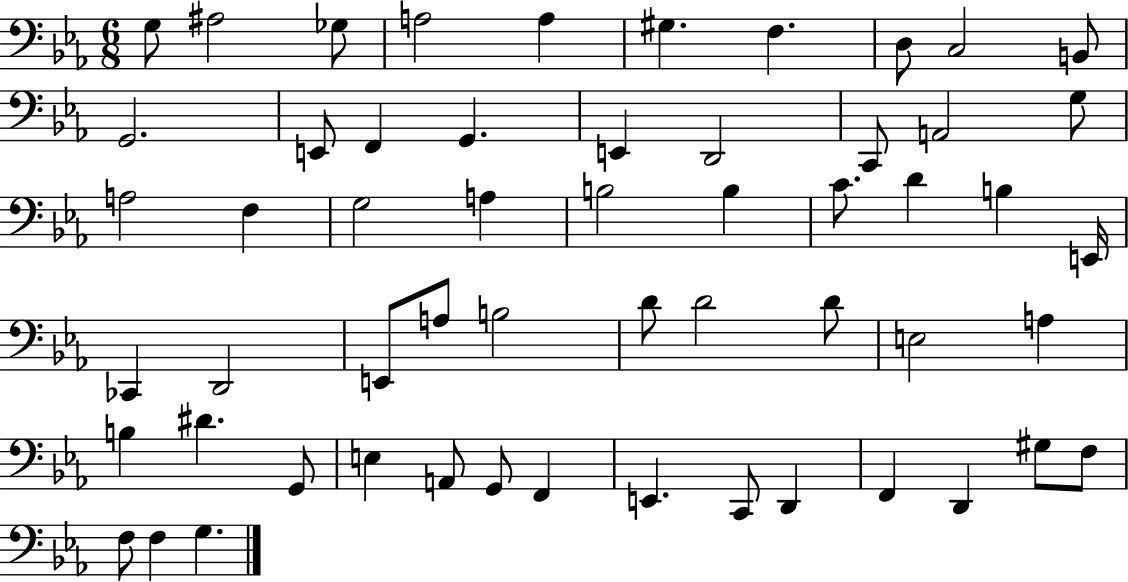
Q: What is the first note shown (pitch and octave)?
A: G3